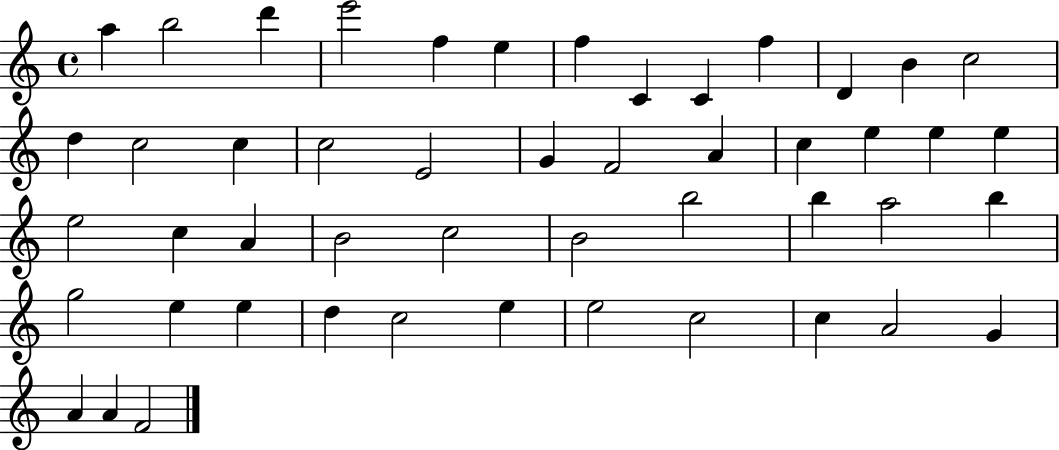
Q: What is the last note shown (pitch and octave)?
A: F4